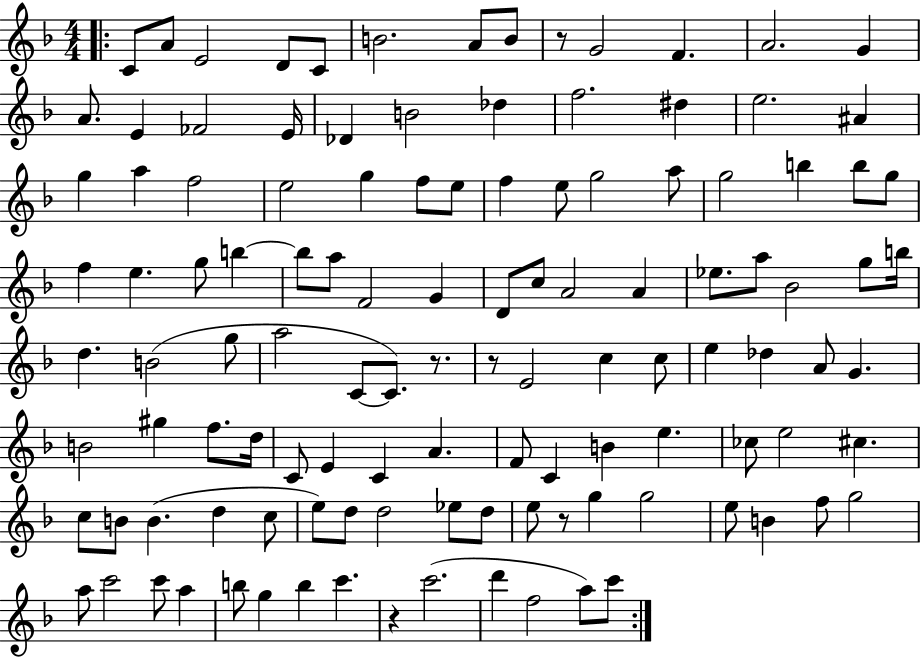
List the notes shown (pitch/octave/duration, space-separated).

C4/e A4/e E4/h D4/e C4/e B4/h. A4/e B4/e R/e G4/h F4/q. A4/h. G4/q A4/e. E4/q Fb4/h E4/s Db4/q B4/h Db5/q F5/h. D#5/q E5/h. A#4/q G5/q A5/q F5/h E5/h G5/q F5/e E5/e F5/q E5/e G5/h A5/e G5/h B5/q B5/e G5/e F5/q E5/q. G5/e B5/q B5/e A5/e F4/h G4/q D4/e C5/e A4/h A4/q Eb5/e. A5/e Bb4/h G5/e B5/s D5/q. B4/h G5/e A5/h C4/e C4/e. R/e. R/e E4/h C5/q C5/e E5/q Db5/q A4/e G4/q. B4/h G#5/q F5/e. D5/s C4/e E4/q C4/q A4/q. F4/e C4/q B4/q E5/q. Cb5/e E5/h C#5/q. C5/e B4/e B4/q. D5/q C5/e E5/e D5/e D5/h Eb5/e D5/e E5/e R/e G5/q G5/h E5/e B4/q F5/e G5/h A5/e C6/h C6/e A5/q B5/e G5/q B5/q C6/q. R/q C6/h. D6/q F5/h A5/e C6/e